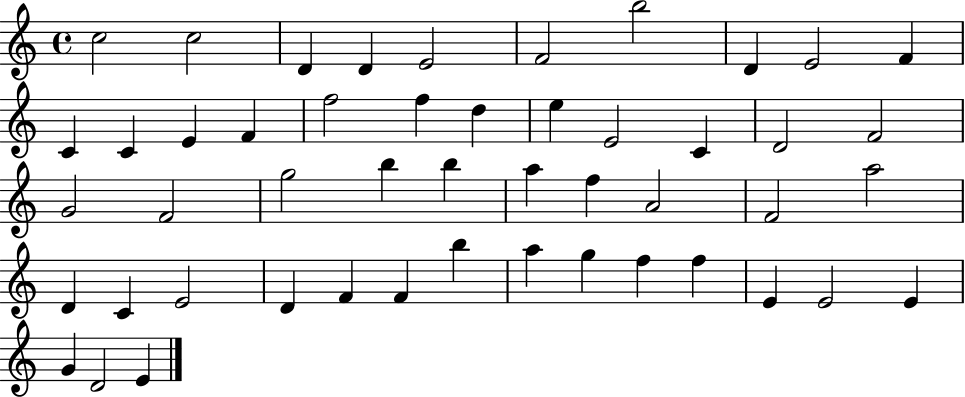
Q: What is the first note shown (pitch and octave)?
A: C5